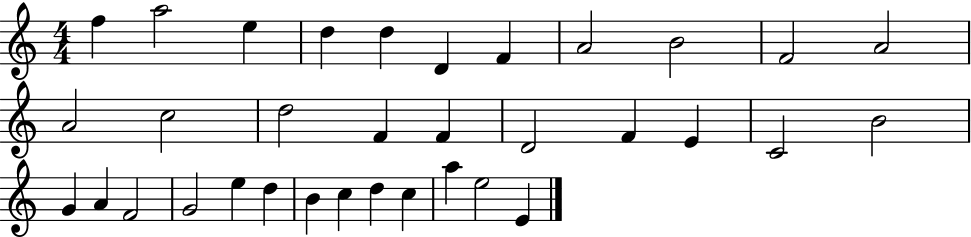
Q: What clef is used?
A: treble